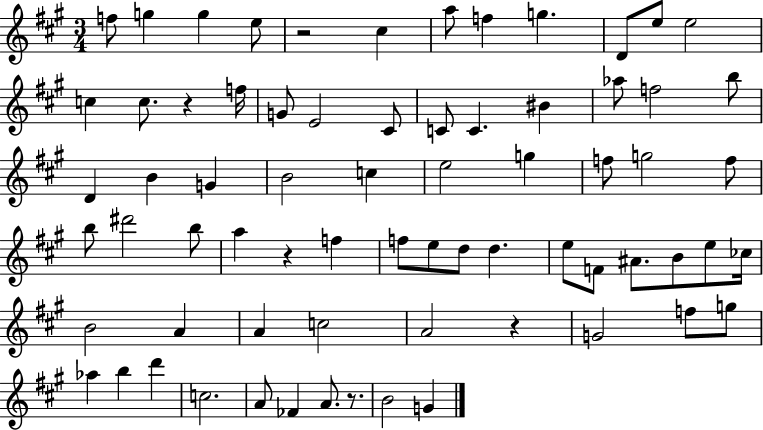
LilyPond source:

{
  \clef treble
  \numericTimeSignature
  \time 3/4
  \key a \major
  f''8 g''4 g''4 e''8 | r2 cis''4 | a''8 f''4 g''4. | d'8 e''8 e''2 | \break c''4 c''8. r4 f''16 | g'8 e'2 cis'8 | c'8 c'4. bis'4 | aes''8 f''2 b''8 | \break d'4 b'4 g'4 | b'2 c''4 | e''2 g''4 | f''8 g''2 f''8 | \break b''8 dis'''2 b''8 | a''4 r4 f''4 | f''8 e''8 d''8 d''4. | e''8 f'8 ais'8. b'8 e''8 ces''16 | \break b'2 a'4 | a'4 c''2 | a'2 r4 | g'2 f''8 g''8 | \break aes''4 b''4 d'''4 | c''2. | a'8 fes'4 a'8. r8. | b'2 g'4 | \break \bar "|."
}